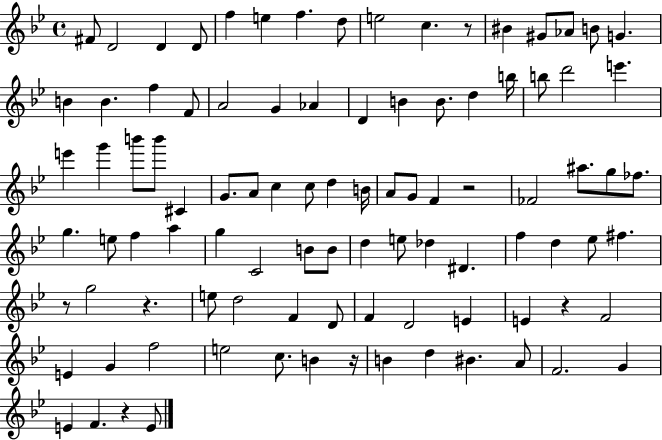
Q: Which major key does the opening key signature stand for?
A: Bb major